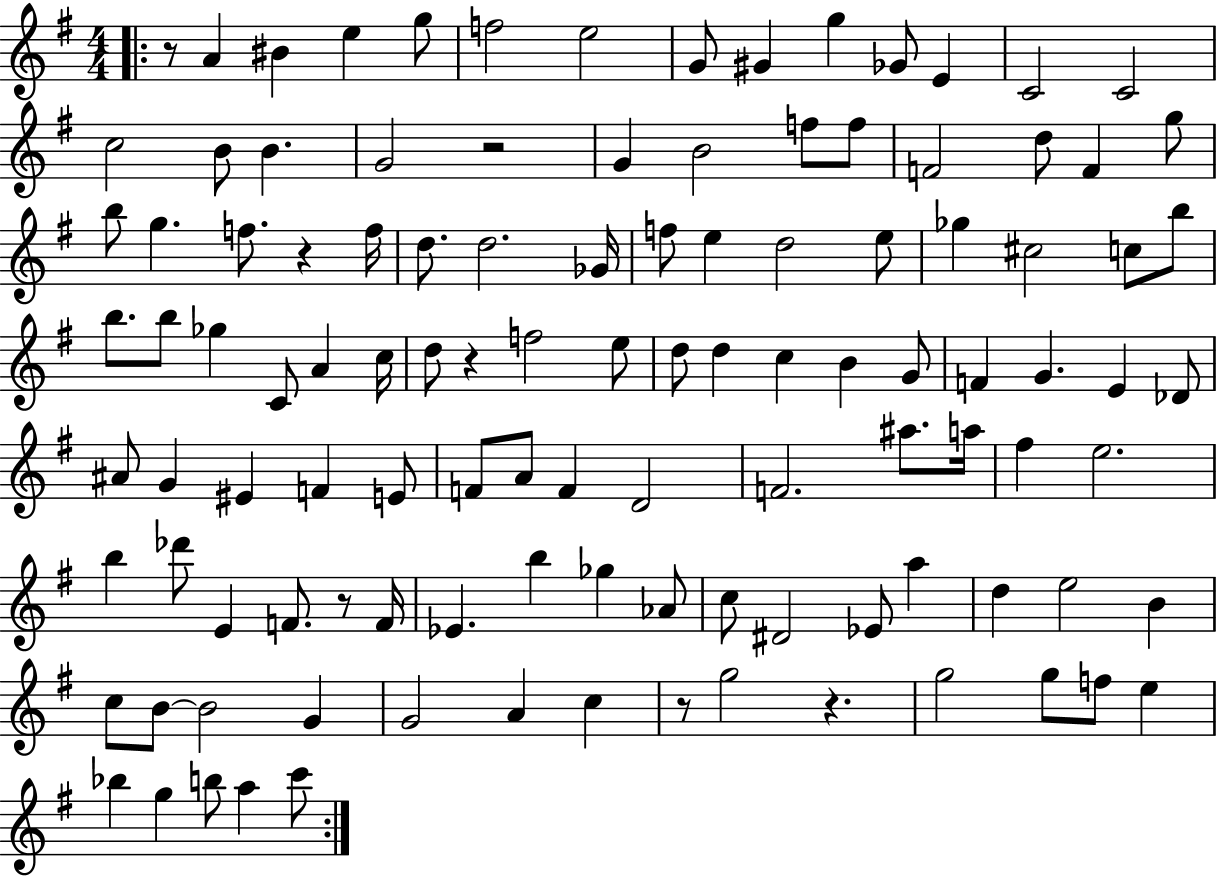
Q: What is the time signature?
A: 4/4